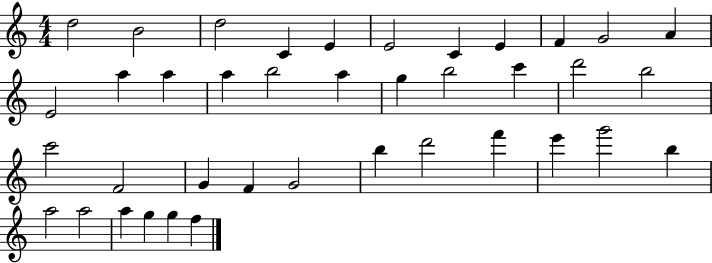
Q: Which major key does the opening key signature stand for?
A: C major